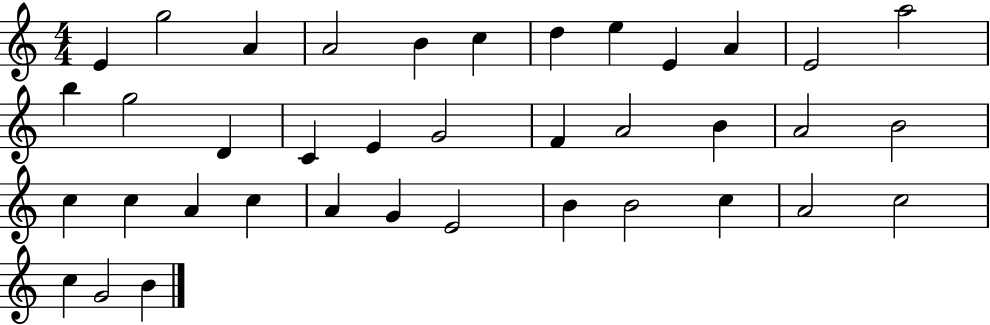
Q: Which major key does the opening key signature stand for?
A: C major